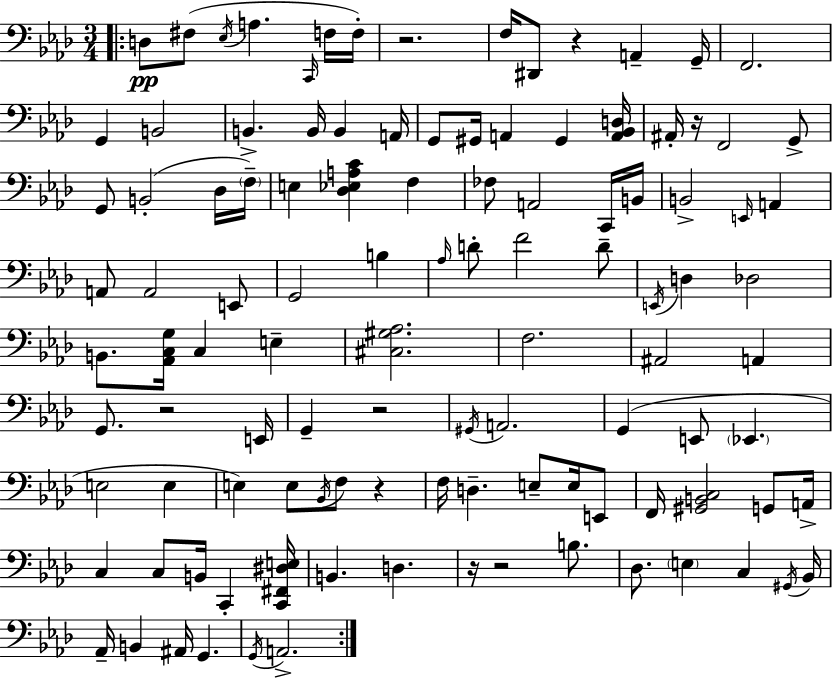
{
  \clef bass
  \numericTimeSignature
  \time 3/4
  \key f \minor
  \repeat volta 2 { \bar ".|:" d8\pp fis8( \acciaccatura { ees16 } a4. \grace { c,16 } f16 f16-.) | r2. | f16 dis,8 r4 a,4-- g,16-- | f,2. | \break g,4 b,2 | b,4.-> b,16 b,4 a,16 | g,8 gis,16 a,4 gis,4 <a, bes, d>16 | ais,16-. r16 f,2 g,8-> | \break g,8 b,2-.( des16 \parenthesize f16--) | e4 <des ees a c'>4 f4 | fes8 a,2 c,16 b,16 | b,2-> \grace { e,16 } a,4 | \break a,8 a,2 e,8 | g,2 b4 | \grace { aes16 } d'8-. f'2 d'8-- | \acciaccatura { e,16 } d4 des2 | \break b,8. <aes, c g>16 c4 e4-- | <cis gis aes>2. | f2. | ais,2 a,4 | \break g,8. r2 e,16 | g,4-- r2 | \acciaccatura { gis,16 } a,2. | g,4( e,8 \parenthesize ees,4. | \break e2 e4 | e4) e8 \acciaccatura { bes,16 } f8 r4 | f16 d4.-- e8-- e16 e,8 | f,16 <gis, b, c>2 g,8 a,16-> | \break c4 c8 b,16 c,4-. <c, fis, dis e>16 | b,4. d4. | r16 r2 b8. | des8. \parenthesize e4 c4 \acciaccatura { gis,16 } bes,16 | \break aes,16-- b,4 ais,16 g,4. | \acciaccatura { g,16 } a,2.-> | }
}